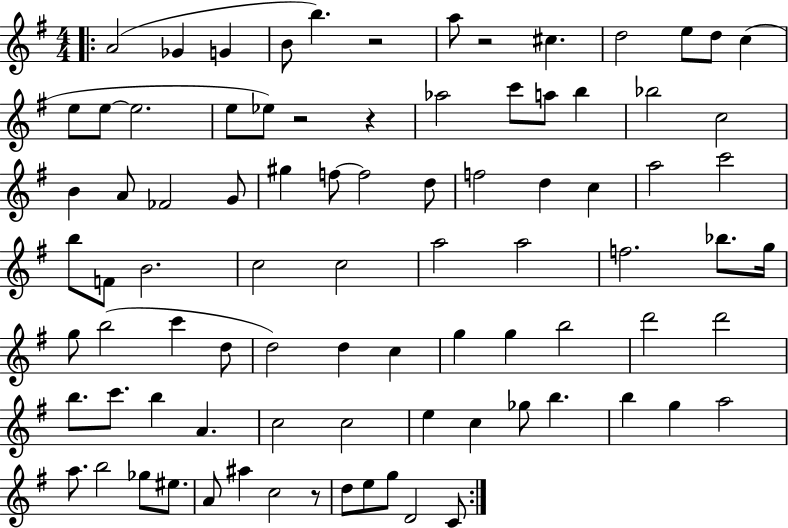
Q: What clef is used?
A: treble